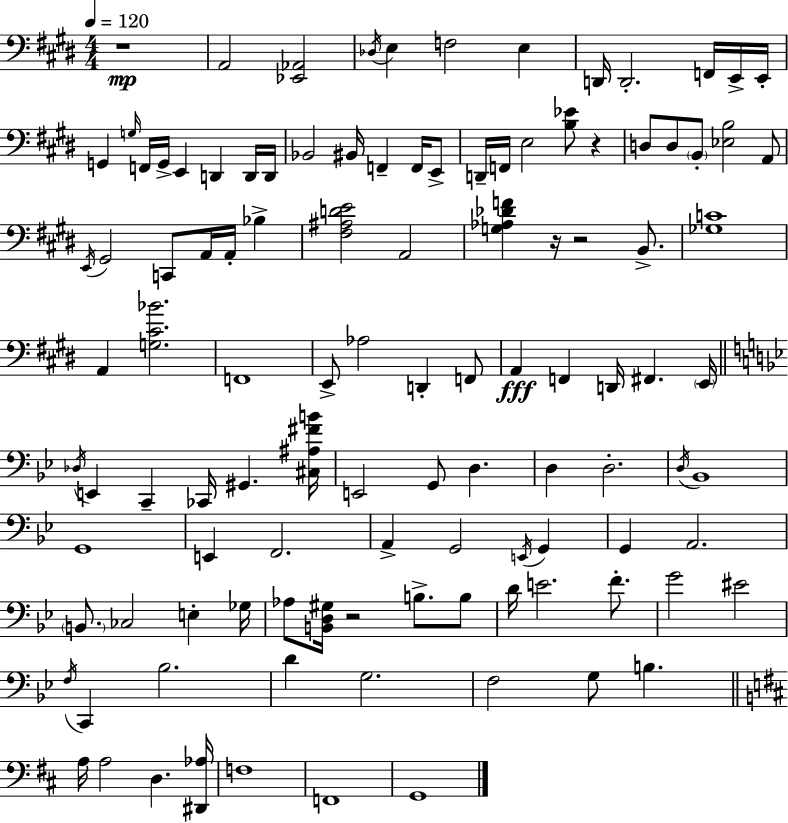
X:1
T:
M:4/4
L:1/8
Q:1/4=120
K:E clef=bass
!mp!z8 | A,,4 [_E,,_A,,]4 | {/_D,/2} E,2 =F,4 E,2 | =D,,/2 .=D,,6 =F,,/2 !accent!E,,/2 .E,,/2 |
=G,,2 {=G,/2} =F,,/2 !accent!=G,,/2 E,,2 =D,,2 =D,,/2 =D,,/2 | _B,,4 ^B,,/2 !tenuto!=F,,2 =F,,/2 !accent!E,, | !tenuto!=D,,/2 =F,,/2 E,4 [B,_E] z2 | =D, =D, .B,, [_E,B,]4 A,, |
{/E,,/2} G,,4 =C,, A,,/2 .A,,/2 !accent!_B,2 | [F,^A,=DE]4 =A,,4 | [=G,_A,_D=F]2 z/2 z4 !accent!B,,3/2 | [_G,=C]8 |
A,,2 [=G,C_B]6 | =F,,8 | !accent!E,, _A,4 .=D,,2 =F,, | !fff!A,,2 =F,,2 =D,,/2 ^F,,3 E,,/2 ||
K:Bb clef=bass
{/_D,/2} =E,,2 !tenuto!C,,2 _C,,/2 ^G,,3 [^C,^A,^F=B]/2 | =E,,4 G,, D,3 | D,2 .D,6 | {/D,/2} B,,8 |
G,,8 | =E,,2 F,,6 | !accent!A,,2 G,,4 {/=E,,/2} G,,2 | G,,2 A,,6 |
=B,,3/2 _C,4 .=E,2 _G,/2 | _A, [=B,,D,^G,]/2 z4 !accent!=B,3/2 =B, | D/2 =E6 .F3/2 | G4 ^E4 |
{/F,/2} C,,2 B,6 | D2 G,6 | F,4 G, =B,3 ||
K:Bm clef=bass
A,/2 A,4 D,3 [^D,,_A,]/2 | =F,8 | =F,,8 | G,,8 |]